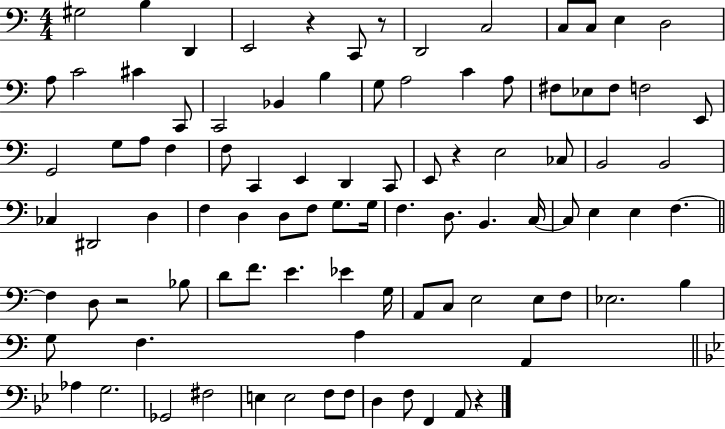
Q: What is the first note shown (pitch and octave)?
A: G#3